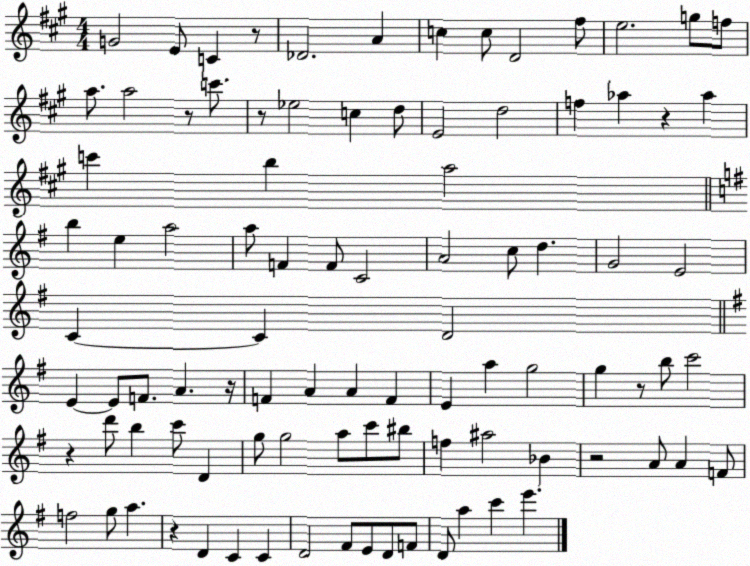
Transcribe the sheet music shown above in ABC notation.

X:1
T:
M:4/4
L:1/8
K:A
=G4 E =C2 z | _D6 A2 | =c2 =c D4 f | e6 =g =f |
a3/2 a4 z =c'3/2 | z _e4 =c2 d | E4 d4 | =f2 _a2 z2 _a2 |
=c'2 b2 a4 ||
K:Em
b2 e2 a4 | a =F2 =F C4 | A4 c d3 | G4 E4 |
C2- C2 D4 ||
K:G
E2- E =F3/2 A3 z/2 | =F2 A2 A2 =F2 | E2 a2 g4 | g2 z b c'4 |
z2 d' b2 c' D2 | g g4 a c' ^b | =f2 ^a4 _B2 | z4 A A2 =F |
=f4 g a3 | z2 D2 C2 C2 | D4 F E D =F | D a2 c'2 e'3 |]